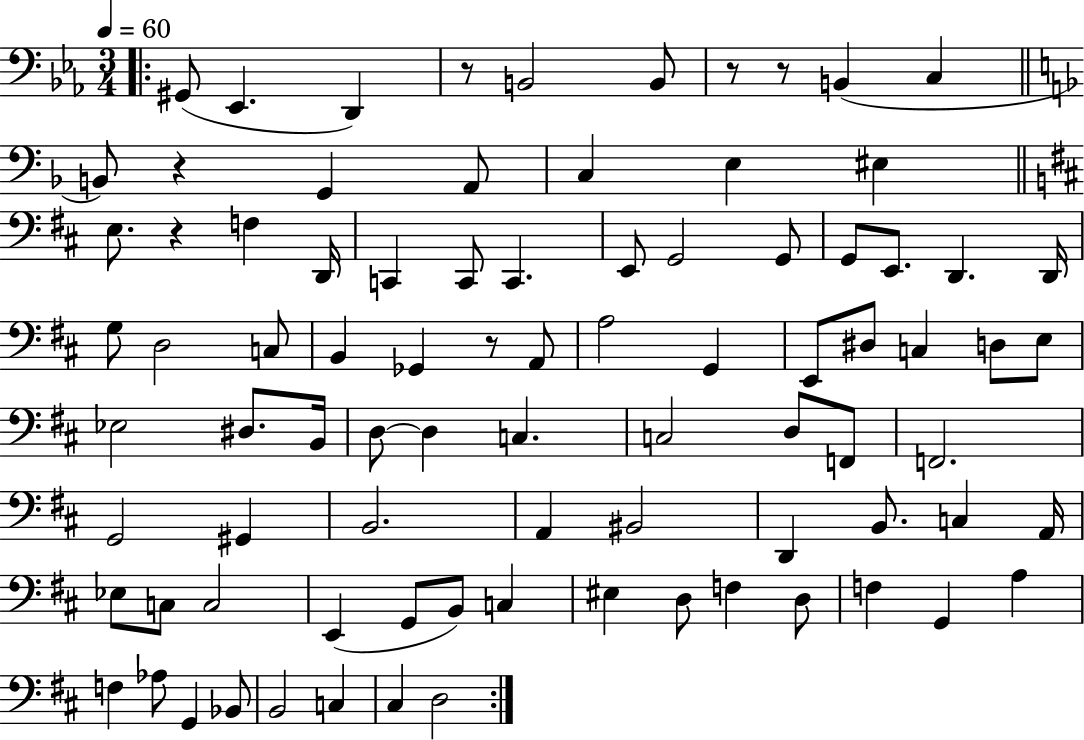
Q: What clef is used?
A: bass